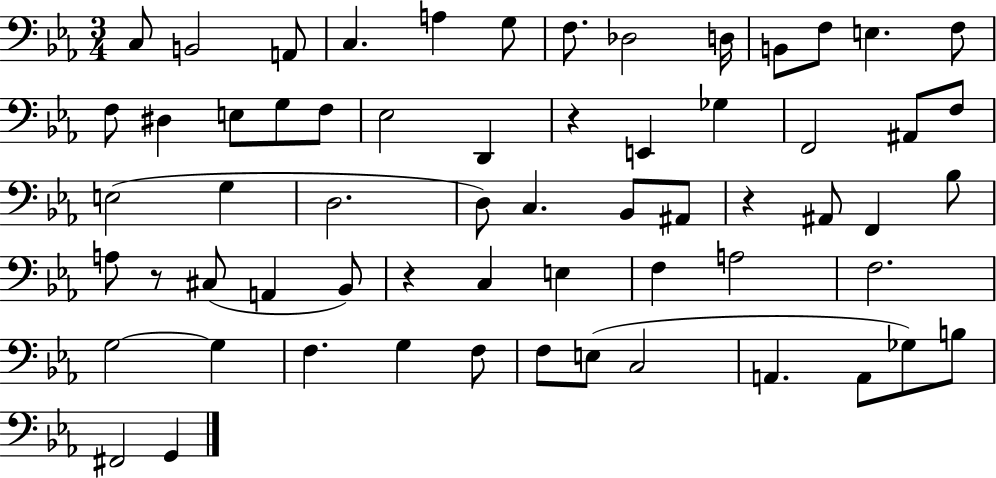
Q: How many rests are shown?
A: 4